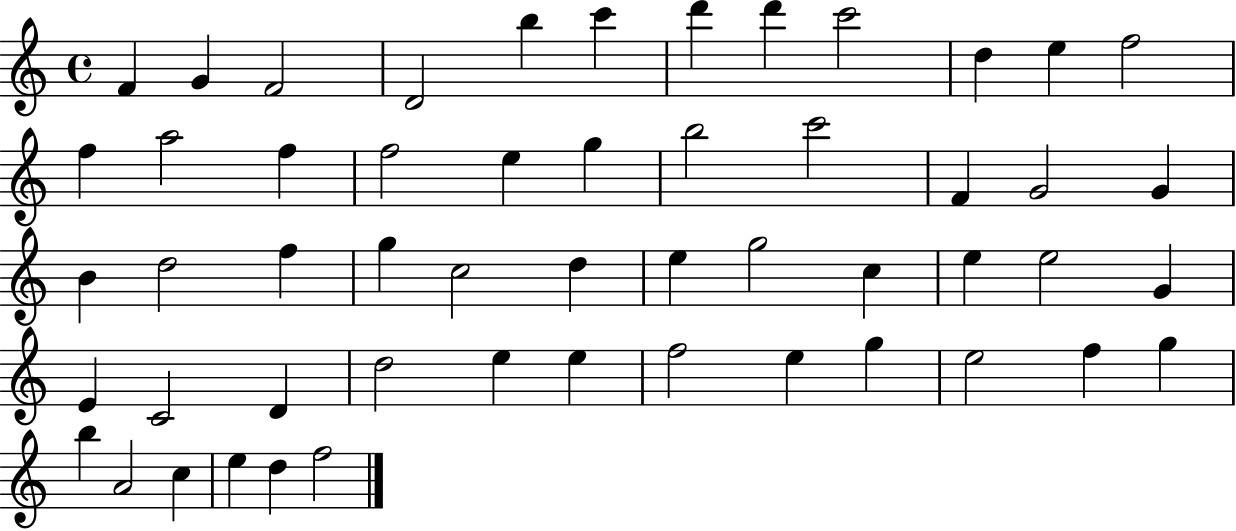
F4/q G4/q F4/h D4/h B5/q C6/q D6/q D6/q C6/h D5/q E5/q F5/h F5/q A5/h F5/q F5/h E5/q G5/q B5/h C6/h F4/q G4/h G4/q B4/q D5/h F5/q G5/q C5/h D5/q E5/q G5/h C5/q E5/q E5/h G4/q E4/q C4/h D4/q D5/h E5/q E5/q F5/h E5/q G5/q E5/h F5/q G5/q B5/q A4/h C5/q E5/q D5/q F5/h